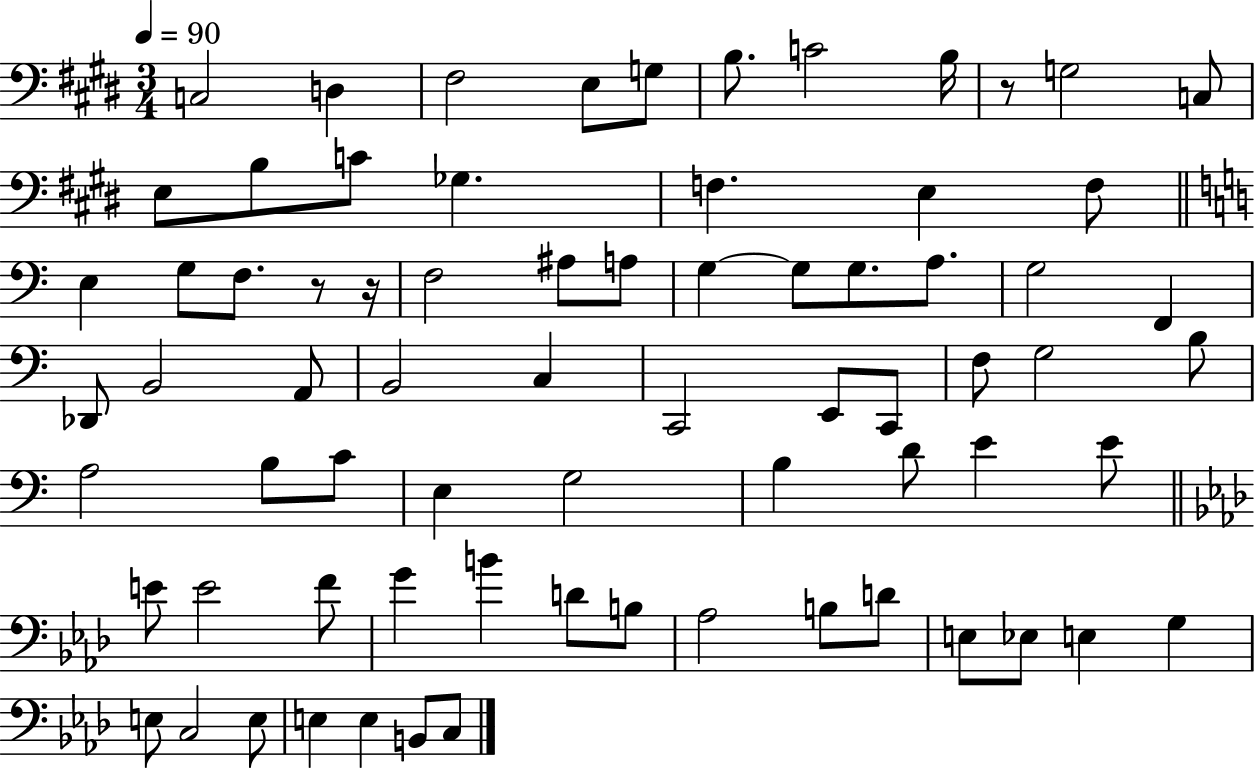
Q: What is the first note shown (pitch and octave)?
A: C3